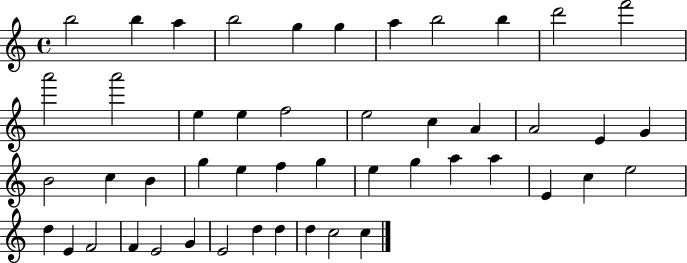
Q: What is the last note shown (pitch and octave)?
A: C5